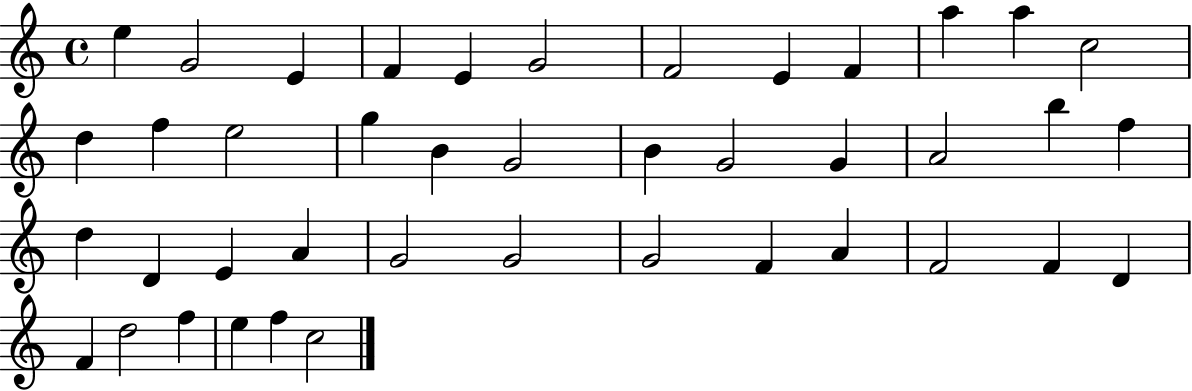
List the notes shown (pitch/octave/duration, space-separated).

E5/q G4/h E4/q F4/q E4/q G4/h F4/h E4/q F4/q A5/q A5/q C5/h D5/q F5/q E5/h G5/q B4/q G4/h B4/q G4/h G4/q A4/h B5/q F5/q D5/q D4/q E4/q A4/q G4/h G4/h G4/h F4/q A4/q F4/h F4/q D4/q F4/q D5/h F5/q E5/q F5/q C5/h